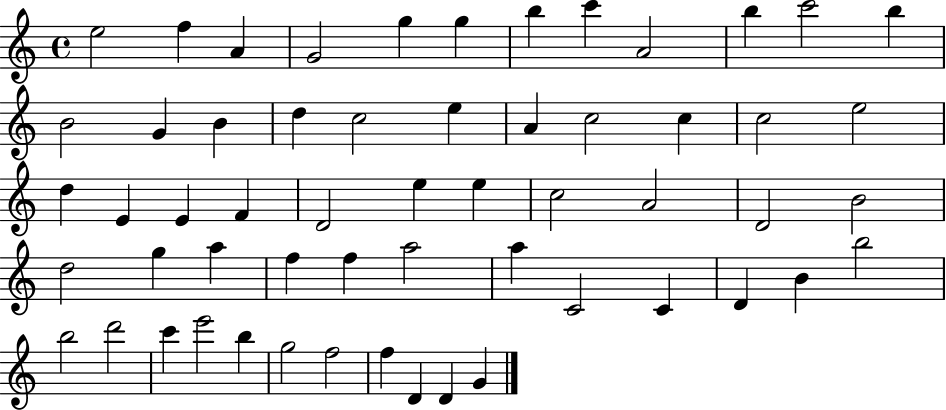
E5/h F5/q A4/q G4/h G5/q G5/q B5/q C6/q A4/h B5/q C6/h B5/q B4/h G4/q B4/q D5/q C5/h E5/q A4/q C5/h C5/q C5/h E5/h D5/q E4/q E4/q F4/q D4/h E5/q E5/q C5/h A4/h D4/h B4/h D5/h G5/q A5/q F5/q F5/q A5/h A5/q C4/h C4/q D4/q B4/q B5/h B5/h D6/h C6/q E6/h B5/q G5/h F5/h F5/q D4/q D4/q G4/q